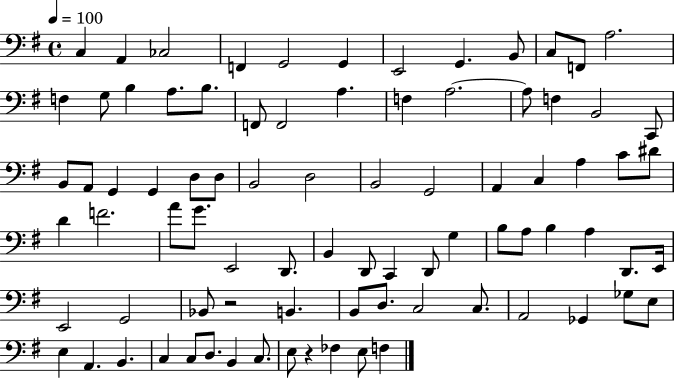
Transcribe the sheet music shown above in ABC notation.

X:1
T:
M:C
L:1/8
Q:1/4=100
K:G clef=bass
C,2 A,,2 _C,4 | =F,,2 G,,4 G,,2 | E,,4 G,,3 B,, | C, =F,, A,6 |
=F,2 G, B,2 A,3/2 B,3/2 | =F,, =F,,4 A,3 | =F,2 A,6- | A, =F,2 B,,4 C,, |
B,, A,, G,,2 G,,2 D, D, | B,,4 D,4 | B,,4 G,,4 | A,,2 C,2 A,2 C ^D |
D2 =F6 | A G3/2 E,,4 D,,3/2 | B,,2 D,, C,,2 D,, G,2 | B, A, B,2 A,2 D,,3/2 E,,/2 |
E,,4 G,,4 | _B,, z4 =B,,3 | B,, D,3/2 C,4 C,3/2 | A,,4 _G,,2 _G, E, |
E,2 A,,3 B,,3 | C,2 C, D,3/2 B,,2 C,3/2 | E, z2 _F,2 E, =F,2 |]